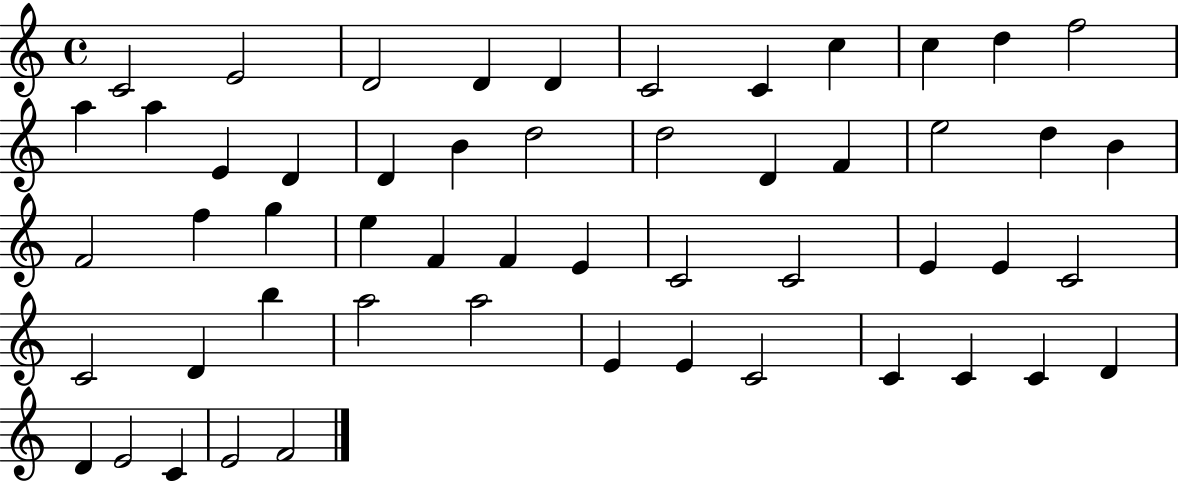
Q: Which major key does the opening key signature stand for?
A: C major